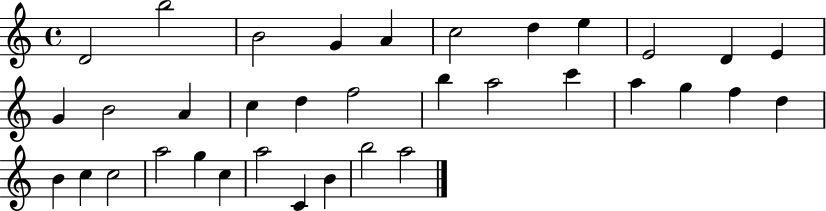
D4/h B5/h B4/h G4/q A4/q C5/h D5/q E5/q E4/h D4/q E4/q G4/q B4/h A4/q C5/q D5/q F5/h B5/q A5/h C6/q A5/q G5/q F5/q D5/q B4/q C5/q C5/h A5/h G5/q C5/q A5/h C4/q B4/q B5/h A5/h